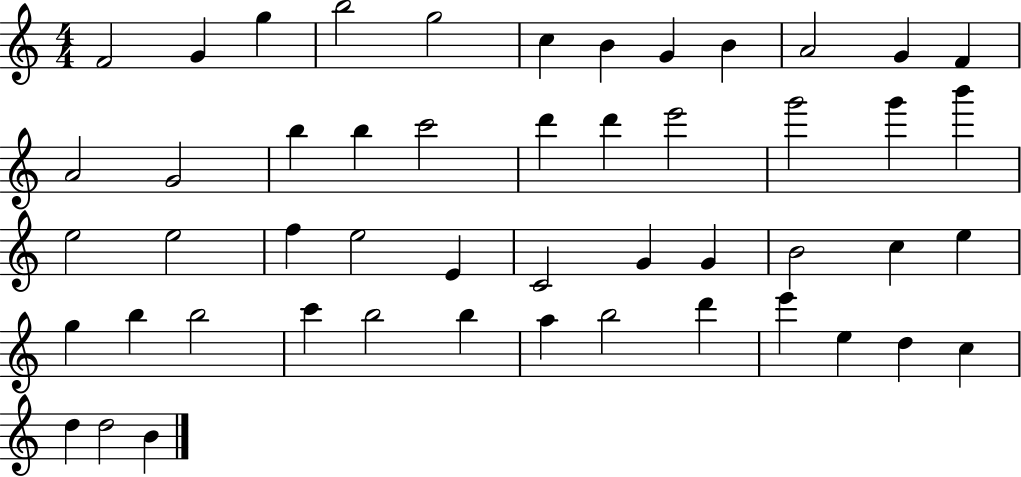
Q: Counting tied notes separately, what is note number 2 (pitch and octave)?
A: G4